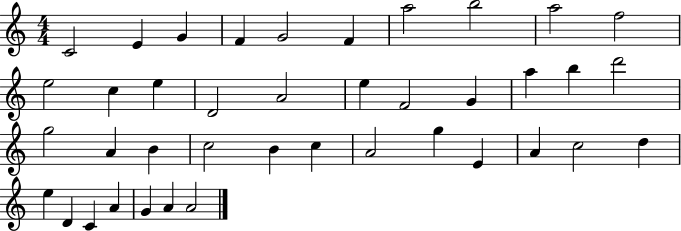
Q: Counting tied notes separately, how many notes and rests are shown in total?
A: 40